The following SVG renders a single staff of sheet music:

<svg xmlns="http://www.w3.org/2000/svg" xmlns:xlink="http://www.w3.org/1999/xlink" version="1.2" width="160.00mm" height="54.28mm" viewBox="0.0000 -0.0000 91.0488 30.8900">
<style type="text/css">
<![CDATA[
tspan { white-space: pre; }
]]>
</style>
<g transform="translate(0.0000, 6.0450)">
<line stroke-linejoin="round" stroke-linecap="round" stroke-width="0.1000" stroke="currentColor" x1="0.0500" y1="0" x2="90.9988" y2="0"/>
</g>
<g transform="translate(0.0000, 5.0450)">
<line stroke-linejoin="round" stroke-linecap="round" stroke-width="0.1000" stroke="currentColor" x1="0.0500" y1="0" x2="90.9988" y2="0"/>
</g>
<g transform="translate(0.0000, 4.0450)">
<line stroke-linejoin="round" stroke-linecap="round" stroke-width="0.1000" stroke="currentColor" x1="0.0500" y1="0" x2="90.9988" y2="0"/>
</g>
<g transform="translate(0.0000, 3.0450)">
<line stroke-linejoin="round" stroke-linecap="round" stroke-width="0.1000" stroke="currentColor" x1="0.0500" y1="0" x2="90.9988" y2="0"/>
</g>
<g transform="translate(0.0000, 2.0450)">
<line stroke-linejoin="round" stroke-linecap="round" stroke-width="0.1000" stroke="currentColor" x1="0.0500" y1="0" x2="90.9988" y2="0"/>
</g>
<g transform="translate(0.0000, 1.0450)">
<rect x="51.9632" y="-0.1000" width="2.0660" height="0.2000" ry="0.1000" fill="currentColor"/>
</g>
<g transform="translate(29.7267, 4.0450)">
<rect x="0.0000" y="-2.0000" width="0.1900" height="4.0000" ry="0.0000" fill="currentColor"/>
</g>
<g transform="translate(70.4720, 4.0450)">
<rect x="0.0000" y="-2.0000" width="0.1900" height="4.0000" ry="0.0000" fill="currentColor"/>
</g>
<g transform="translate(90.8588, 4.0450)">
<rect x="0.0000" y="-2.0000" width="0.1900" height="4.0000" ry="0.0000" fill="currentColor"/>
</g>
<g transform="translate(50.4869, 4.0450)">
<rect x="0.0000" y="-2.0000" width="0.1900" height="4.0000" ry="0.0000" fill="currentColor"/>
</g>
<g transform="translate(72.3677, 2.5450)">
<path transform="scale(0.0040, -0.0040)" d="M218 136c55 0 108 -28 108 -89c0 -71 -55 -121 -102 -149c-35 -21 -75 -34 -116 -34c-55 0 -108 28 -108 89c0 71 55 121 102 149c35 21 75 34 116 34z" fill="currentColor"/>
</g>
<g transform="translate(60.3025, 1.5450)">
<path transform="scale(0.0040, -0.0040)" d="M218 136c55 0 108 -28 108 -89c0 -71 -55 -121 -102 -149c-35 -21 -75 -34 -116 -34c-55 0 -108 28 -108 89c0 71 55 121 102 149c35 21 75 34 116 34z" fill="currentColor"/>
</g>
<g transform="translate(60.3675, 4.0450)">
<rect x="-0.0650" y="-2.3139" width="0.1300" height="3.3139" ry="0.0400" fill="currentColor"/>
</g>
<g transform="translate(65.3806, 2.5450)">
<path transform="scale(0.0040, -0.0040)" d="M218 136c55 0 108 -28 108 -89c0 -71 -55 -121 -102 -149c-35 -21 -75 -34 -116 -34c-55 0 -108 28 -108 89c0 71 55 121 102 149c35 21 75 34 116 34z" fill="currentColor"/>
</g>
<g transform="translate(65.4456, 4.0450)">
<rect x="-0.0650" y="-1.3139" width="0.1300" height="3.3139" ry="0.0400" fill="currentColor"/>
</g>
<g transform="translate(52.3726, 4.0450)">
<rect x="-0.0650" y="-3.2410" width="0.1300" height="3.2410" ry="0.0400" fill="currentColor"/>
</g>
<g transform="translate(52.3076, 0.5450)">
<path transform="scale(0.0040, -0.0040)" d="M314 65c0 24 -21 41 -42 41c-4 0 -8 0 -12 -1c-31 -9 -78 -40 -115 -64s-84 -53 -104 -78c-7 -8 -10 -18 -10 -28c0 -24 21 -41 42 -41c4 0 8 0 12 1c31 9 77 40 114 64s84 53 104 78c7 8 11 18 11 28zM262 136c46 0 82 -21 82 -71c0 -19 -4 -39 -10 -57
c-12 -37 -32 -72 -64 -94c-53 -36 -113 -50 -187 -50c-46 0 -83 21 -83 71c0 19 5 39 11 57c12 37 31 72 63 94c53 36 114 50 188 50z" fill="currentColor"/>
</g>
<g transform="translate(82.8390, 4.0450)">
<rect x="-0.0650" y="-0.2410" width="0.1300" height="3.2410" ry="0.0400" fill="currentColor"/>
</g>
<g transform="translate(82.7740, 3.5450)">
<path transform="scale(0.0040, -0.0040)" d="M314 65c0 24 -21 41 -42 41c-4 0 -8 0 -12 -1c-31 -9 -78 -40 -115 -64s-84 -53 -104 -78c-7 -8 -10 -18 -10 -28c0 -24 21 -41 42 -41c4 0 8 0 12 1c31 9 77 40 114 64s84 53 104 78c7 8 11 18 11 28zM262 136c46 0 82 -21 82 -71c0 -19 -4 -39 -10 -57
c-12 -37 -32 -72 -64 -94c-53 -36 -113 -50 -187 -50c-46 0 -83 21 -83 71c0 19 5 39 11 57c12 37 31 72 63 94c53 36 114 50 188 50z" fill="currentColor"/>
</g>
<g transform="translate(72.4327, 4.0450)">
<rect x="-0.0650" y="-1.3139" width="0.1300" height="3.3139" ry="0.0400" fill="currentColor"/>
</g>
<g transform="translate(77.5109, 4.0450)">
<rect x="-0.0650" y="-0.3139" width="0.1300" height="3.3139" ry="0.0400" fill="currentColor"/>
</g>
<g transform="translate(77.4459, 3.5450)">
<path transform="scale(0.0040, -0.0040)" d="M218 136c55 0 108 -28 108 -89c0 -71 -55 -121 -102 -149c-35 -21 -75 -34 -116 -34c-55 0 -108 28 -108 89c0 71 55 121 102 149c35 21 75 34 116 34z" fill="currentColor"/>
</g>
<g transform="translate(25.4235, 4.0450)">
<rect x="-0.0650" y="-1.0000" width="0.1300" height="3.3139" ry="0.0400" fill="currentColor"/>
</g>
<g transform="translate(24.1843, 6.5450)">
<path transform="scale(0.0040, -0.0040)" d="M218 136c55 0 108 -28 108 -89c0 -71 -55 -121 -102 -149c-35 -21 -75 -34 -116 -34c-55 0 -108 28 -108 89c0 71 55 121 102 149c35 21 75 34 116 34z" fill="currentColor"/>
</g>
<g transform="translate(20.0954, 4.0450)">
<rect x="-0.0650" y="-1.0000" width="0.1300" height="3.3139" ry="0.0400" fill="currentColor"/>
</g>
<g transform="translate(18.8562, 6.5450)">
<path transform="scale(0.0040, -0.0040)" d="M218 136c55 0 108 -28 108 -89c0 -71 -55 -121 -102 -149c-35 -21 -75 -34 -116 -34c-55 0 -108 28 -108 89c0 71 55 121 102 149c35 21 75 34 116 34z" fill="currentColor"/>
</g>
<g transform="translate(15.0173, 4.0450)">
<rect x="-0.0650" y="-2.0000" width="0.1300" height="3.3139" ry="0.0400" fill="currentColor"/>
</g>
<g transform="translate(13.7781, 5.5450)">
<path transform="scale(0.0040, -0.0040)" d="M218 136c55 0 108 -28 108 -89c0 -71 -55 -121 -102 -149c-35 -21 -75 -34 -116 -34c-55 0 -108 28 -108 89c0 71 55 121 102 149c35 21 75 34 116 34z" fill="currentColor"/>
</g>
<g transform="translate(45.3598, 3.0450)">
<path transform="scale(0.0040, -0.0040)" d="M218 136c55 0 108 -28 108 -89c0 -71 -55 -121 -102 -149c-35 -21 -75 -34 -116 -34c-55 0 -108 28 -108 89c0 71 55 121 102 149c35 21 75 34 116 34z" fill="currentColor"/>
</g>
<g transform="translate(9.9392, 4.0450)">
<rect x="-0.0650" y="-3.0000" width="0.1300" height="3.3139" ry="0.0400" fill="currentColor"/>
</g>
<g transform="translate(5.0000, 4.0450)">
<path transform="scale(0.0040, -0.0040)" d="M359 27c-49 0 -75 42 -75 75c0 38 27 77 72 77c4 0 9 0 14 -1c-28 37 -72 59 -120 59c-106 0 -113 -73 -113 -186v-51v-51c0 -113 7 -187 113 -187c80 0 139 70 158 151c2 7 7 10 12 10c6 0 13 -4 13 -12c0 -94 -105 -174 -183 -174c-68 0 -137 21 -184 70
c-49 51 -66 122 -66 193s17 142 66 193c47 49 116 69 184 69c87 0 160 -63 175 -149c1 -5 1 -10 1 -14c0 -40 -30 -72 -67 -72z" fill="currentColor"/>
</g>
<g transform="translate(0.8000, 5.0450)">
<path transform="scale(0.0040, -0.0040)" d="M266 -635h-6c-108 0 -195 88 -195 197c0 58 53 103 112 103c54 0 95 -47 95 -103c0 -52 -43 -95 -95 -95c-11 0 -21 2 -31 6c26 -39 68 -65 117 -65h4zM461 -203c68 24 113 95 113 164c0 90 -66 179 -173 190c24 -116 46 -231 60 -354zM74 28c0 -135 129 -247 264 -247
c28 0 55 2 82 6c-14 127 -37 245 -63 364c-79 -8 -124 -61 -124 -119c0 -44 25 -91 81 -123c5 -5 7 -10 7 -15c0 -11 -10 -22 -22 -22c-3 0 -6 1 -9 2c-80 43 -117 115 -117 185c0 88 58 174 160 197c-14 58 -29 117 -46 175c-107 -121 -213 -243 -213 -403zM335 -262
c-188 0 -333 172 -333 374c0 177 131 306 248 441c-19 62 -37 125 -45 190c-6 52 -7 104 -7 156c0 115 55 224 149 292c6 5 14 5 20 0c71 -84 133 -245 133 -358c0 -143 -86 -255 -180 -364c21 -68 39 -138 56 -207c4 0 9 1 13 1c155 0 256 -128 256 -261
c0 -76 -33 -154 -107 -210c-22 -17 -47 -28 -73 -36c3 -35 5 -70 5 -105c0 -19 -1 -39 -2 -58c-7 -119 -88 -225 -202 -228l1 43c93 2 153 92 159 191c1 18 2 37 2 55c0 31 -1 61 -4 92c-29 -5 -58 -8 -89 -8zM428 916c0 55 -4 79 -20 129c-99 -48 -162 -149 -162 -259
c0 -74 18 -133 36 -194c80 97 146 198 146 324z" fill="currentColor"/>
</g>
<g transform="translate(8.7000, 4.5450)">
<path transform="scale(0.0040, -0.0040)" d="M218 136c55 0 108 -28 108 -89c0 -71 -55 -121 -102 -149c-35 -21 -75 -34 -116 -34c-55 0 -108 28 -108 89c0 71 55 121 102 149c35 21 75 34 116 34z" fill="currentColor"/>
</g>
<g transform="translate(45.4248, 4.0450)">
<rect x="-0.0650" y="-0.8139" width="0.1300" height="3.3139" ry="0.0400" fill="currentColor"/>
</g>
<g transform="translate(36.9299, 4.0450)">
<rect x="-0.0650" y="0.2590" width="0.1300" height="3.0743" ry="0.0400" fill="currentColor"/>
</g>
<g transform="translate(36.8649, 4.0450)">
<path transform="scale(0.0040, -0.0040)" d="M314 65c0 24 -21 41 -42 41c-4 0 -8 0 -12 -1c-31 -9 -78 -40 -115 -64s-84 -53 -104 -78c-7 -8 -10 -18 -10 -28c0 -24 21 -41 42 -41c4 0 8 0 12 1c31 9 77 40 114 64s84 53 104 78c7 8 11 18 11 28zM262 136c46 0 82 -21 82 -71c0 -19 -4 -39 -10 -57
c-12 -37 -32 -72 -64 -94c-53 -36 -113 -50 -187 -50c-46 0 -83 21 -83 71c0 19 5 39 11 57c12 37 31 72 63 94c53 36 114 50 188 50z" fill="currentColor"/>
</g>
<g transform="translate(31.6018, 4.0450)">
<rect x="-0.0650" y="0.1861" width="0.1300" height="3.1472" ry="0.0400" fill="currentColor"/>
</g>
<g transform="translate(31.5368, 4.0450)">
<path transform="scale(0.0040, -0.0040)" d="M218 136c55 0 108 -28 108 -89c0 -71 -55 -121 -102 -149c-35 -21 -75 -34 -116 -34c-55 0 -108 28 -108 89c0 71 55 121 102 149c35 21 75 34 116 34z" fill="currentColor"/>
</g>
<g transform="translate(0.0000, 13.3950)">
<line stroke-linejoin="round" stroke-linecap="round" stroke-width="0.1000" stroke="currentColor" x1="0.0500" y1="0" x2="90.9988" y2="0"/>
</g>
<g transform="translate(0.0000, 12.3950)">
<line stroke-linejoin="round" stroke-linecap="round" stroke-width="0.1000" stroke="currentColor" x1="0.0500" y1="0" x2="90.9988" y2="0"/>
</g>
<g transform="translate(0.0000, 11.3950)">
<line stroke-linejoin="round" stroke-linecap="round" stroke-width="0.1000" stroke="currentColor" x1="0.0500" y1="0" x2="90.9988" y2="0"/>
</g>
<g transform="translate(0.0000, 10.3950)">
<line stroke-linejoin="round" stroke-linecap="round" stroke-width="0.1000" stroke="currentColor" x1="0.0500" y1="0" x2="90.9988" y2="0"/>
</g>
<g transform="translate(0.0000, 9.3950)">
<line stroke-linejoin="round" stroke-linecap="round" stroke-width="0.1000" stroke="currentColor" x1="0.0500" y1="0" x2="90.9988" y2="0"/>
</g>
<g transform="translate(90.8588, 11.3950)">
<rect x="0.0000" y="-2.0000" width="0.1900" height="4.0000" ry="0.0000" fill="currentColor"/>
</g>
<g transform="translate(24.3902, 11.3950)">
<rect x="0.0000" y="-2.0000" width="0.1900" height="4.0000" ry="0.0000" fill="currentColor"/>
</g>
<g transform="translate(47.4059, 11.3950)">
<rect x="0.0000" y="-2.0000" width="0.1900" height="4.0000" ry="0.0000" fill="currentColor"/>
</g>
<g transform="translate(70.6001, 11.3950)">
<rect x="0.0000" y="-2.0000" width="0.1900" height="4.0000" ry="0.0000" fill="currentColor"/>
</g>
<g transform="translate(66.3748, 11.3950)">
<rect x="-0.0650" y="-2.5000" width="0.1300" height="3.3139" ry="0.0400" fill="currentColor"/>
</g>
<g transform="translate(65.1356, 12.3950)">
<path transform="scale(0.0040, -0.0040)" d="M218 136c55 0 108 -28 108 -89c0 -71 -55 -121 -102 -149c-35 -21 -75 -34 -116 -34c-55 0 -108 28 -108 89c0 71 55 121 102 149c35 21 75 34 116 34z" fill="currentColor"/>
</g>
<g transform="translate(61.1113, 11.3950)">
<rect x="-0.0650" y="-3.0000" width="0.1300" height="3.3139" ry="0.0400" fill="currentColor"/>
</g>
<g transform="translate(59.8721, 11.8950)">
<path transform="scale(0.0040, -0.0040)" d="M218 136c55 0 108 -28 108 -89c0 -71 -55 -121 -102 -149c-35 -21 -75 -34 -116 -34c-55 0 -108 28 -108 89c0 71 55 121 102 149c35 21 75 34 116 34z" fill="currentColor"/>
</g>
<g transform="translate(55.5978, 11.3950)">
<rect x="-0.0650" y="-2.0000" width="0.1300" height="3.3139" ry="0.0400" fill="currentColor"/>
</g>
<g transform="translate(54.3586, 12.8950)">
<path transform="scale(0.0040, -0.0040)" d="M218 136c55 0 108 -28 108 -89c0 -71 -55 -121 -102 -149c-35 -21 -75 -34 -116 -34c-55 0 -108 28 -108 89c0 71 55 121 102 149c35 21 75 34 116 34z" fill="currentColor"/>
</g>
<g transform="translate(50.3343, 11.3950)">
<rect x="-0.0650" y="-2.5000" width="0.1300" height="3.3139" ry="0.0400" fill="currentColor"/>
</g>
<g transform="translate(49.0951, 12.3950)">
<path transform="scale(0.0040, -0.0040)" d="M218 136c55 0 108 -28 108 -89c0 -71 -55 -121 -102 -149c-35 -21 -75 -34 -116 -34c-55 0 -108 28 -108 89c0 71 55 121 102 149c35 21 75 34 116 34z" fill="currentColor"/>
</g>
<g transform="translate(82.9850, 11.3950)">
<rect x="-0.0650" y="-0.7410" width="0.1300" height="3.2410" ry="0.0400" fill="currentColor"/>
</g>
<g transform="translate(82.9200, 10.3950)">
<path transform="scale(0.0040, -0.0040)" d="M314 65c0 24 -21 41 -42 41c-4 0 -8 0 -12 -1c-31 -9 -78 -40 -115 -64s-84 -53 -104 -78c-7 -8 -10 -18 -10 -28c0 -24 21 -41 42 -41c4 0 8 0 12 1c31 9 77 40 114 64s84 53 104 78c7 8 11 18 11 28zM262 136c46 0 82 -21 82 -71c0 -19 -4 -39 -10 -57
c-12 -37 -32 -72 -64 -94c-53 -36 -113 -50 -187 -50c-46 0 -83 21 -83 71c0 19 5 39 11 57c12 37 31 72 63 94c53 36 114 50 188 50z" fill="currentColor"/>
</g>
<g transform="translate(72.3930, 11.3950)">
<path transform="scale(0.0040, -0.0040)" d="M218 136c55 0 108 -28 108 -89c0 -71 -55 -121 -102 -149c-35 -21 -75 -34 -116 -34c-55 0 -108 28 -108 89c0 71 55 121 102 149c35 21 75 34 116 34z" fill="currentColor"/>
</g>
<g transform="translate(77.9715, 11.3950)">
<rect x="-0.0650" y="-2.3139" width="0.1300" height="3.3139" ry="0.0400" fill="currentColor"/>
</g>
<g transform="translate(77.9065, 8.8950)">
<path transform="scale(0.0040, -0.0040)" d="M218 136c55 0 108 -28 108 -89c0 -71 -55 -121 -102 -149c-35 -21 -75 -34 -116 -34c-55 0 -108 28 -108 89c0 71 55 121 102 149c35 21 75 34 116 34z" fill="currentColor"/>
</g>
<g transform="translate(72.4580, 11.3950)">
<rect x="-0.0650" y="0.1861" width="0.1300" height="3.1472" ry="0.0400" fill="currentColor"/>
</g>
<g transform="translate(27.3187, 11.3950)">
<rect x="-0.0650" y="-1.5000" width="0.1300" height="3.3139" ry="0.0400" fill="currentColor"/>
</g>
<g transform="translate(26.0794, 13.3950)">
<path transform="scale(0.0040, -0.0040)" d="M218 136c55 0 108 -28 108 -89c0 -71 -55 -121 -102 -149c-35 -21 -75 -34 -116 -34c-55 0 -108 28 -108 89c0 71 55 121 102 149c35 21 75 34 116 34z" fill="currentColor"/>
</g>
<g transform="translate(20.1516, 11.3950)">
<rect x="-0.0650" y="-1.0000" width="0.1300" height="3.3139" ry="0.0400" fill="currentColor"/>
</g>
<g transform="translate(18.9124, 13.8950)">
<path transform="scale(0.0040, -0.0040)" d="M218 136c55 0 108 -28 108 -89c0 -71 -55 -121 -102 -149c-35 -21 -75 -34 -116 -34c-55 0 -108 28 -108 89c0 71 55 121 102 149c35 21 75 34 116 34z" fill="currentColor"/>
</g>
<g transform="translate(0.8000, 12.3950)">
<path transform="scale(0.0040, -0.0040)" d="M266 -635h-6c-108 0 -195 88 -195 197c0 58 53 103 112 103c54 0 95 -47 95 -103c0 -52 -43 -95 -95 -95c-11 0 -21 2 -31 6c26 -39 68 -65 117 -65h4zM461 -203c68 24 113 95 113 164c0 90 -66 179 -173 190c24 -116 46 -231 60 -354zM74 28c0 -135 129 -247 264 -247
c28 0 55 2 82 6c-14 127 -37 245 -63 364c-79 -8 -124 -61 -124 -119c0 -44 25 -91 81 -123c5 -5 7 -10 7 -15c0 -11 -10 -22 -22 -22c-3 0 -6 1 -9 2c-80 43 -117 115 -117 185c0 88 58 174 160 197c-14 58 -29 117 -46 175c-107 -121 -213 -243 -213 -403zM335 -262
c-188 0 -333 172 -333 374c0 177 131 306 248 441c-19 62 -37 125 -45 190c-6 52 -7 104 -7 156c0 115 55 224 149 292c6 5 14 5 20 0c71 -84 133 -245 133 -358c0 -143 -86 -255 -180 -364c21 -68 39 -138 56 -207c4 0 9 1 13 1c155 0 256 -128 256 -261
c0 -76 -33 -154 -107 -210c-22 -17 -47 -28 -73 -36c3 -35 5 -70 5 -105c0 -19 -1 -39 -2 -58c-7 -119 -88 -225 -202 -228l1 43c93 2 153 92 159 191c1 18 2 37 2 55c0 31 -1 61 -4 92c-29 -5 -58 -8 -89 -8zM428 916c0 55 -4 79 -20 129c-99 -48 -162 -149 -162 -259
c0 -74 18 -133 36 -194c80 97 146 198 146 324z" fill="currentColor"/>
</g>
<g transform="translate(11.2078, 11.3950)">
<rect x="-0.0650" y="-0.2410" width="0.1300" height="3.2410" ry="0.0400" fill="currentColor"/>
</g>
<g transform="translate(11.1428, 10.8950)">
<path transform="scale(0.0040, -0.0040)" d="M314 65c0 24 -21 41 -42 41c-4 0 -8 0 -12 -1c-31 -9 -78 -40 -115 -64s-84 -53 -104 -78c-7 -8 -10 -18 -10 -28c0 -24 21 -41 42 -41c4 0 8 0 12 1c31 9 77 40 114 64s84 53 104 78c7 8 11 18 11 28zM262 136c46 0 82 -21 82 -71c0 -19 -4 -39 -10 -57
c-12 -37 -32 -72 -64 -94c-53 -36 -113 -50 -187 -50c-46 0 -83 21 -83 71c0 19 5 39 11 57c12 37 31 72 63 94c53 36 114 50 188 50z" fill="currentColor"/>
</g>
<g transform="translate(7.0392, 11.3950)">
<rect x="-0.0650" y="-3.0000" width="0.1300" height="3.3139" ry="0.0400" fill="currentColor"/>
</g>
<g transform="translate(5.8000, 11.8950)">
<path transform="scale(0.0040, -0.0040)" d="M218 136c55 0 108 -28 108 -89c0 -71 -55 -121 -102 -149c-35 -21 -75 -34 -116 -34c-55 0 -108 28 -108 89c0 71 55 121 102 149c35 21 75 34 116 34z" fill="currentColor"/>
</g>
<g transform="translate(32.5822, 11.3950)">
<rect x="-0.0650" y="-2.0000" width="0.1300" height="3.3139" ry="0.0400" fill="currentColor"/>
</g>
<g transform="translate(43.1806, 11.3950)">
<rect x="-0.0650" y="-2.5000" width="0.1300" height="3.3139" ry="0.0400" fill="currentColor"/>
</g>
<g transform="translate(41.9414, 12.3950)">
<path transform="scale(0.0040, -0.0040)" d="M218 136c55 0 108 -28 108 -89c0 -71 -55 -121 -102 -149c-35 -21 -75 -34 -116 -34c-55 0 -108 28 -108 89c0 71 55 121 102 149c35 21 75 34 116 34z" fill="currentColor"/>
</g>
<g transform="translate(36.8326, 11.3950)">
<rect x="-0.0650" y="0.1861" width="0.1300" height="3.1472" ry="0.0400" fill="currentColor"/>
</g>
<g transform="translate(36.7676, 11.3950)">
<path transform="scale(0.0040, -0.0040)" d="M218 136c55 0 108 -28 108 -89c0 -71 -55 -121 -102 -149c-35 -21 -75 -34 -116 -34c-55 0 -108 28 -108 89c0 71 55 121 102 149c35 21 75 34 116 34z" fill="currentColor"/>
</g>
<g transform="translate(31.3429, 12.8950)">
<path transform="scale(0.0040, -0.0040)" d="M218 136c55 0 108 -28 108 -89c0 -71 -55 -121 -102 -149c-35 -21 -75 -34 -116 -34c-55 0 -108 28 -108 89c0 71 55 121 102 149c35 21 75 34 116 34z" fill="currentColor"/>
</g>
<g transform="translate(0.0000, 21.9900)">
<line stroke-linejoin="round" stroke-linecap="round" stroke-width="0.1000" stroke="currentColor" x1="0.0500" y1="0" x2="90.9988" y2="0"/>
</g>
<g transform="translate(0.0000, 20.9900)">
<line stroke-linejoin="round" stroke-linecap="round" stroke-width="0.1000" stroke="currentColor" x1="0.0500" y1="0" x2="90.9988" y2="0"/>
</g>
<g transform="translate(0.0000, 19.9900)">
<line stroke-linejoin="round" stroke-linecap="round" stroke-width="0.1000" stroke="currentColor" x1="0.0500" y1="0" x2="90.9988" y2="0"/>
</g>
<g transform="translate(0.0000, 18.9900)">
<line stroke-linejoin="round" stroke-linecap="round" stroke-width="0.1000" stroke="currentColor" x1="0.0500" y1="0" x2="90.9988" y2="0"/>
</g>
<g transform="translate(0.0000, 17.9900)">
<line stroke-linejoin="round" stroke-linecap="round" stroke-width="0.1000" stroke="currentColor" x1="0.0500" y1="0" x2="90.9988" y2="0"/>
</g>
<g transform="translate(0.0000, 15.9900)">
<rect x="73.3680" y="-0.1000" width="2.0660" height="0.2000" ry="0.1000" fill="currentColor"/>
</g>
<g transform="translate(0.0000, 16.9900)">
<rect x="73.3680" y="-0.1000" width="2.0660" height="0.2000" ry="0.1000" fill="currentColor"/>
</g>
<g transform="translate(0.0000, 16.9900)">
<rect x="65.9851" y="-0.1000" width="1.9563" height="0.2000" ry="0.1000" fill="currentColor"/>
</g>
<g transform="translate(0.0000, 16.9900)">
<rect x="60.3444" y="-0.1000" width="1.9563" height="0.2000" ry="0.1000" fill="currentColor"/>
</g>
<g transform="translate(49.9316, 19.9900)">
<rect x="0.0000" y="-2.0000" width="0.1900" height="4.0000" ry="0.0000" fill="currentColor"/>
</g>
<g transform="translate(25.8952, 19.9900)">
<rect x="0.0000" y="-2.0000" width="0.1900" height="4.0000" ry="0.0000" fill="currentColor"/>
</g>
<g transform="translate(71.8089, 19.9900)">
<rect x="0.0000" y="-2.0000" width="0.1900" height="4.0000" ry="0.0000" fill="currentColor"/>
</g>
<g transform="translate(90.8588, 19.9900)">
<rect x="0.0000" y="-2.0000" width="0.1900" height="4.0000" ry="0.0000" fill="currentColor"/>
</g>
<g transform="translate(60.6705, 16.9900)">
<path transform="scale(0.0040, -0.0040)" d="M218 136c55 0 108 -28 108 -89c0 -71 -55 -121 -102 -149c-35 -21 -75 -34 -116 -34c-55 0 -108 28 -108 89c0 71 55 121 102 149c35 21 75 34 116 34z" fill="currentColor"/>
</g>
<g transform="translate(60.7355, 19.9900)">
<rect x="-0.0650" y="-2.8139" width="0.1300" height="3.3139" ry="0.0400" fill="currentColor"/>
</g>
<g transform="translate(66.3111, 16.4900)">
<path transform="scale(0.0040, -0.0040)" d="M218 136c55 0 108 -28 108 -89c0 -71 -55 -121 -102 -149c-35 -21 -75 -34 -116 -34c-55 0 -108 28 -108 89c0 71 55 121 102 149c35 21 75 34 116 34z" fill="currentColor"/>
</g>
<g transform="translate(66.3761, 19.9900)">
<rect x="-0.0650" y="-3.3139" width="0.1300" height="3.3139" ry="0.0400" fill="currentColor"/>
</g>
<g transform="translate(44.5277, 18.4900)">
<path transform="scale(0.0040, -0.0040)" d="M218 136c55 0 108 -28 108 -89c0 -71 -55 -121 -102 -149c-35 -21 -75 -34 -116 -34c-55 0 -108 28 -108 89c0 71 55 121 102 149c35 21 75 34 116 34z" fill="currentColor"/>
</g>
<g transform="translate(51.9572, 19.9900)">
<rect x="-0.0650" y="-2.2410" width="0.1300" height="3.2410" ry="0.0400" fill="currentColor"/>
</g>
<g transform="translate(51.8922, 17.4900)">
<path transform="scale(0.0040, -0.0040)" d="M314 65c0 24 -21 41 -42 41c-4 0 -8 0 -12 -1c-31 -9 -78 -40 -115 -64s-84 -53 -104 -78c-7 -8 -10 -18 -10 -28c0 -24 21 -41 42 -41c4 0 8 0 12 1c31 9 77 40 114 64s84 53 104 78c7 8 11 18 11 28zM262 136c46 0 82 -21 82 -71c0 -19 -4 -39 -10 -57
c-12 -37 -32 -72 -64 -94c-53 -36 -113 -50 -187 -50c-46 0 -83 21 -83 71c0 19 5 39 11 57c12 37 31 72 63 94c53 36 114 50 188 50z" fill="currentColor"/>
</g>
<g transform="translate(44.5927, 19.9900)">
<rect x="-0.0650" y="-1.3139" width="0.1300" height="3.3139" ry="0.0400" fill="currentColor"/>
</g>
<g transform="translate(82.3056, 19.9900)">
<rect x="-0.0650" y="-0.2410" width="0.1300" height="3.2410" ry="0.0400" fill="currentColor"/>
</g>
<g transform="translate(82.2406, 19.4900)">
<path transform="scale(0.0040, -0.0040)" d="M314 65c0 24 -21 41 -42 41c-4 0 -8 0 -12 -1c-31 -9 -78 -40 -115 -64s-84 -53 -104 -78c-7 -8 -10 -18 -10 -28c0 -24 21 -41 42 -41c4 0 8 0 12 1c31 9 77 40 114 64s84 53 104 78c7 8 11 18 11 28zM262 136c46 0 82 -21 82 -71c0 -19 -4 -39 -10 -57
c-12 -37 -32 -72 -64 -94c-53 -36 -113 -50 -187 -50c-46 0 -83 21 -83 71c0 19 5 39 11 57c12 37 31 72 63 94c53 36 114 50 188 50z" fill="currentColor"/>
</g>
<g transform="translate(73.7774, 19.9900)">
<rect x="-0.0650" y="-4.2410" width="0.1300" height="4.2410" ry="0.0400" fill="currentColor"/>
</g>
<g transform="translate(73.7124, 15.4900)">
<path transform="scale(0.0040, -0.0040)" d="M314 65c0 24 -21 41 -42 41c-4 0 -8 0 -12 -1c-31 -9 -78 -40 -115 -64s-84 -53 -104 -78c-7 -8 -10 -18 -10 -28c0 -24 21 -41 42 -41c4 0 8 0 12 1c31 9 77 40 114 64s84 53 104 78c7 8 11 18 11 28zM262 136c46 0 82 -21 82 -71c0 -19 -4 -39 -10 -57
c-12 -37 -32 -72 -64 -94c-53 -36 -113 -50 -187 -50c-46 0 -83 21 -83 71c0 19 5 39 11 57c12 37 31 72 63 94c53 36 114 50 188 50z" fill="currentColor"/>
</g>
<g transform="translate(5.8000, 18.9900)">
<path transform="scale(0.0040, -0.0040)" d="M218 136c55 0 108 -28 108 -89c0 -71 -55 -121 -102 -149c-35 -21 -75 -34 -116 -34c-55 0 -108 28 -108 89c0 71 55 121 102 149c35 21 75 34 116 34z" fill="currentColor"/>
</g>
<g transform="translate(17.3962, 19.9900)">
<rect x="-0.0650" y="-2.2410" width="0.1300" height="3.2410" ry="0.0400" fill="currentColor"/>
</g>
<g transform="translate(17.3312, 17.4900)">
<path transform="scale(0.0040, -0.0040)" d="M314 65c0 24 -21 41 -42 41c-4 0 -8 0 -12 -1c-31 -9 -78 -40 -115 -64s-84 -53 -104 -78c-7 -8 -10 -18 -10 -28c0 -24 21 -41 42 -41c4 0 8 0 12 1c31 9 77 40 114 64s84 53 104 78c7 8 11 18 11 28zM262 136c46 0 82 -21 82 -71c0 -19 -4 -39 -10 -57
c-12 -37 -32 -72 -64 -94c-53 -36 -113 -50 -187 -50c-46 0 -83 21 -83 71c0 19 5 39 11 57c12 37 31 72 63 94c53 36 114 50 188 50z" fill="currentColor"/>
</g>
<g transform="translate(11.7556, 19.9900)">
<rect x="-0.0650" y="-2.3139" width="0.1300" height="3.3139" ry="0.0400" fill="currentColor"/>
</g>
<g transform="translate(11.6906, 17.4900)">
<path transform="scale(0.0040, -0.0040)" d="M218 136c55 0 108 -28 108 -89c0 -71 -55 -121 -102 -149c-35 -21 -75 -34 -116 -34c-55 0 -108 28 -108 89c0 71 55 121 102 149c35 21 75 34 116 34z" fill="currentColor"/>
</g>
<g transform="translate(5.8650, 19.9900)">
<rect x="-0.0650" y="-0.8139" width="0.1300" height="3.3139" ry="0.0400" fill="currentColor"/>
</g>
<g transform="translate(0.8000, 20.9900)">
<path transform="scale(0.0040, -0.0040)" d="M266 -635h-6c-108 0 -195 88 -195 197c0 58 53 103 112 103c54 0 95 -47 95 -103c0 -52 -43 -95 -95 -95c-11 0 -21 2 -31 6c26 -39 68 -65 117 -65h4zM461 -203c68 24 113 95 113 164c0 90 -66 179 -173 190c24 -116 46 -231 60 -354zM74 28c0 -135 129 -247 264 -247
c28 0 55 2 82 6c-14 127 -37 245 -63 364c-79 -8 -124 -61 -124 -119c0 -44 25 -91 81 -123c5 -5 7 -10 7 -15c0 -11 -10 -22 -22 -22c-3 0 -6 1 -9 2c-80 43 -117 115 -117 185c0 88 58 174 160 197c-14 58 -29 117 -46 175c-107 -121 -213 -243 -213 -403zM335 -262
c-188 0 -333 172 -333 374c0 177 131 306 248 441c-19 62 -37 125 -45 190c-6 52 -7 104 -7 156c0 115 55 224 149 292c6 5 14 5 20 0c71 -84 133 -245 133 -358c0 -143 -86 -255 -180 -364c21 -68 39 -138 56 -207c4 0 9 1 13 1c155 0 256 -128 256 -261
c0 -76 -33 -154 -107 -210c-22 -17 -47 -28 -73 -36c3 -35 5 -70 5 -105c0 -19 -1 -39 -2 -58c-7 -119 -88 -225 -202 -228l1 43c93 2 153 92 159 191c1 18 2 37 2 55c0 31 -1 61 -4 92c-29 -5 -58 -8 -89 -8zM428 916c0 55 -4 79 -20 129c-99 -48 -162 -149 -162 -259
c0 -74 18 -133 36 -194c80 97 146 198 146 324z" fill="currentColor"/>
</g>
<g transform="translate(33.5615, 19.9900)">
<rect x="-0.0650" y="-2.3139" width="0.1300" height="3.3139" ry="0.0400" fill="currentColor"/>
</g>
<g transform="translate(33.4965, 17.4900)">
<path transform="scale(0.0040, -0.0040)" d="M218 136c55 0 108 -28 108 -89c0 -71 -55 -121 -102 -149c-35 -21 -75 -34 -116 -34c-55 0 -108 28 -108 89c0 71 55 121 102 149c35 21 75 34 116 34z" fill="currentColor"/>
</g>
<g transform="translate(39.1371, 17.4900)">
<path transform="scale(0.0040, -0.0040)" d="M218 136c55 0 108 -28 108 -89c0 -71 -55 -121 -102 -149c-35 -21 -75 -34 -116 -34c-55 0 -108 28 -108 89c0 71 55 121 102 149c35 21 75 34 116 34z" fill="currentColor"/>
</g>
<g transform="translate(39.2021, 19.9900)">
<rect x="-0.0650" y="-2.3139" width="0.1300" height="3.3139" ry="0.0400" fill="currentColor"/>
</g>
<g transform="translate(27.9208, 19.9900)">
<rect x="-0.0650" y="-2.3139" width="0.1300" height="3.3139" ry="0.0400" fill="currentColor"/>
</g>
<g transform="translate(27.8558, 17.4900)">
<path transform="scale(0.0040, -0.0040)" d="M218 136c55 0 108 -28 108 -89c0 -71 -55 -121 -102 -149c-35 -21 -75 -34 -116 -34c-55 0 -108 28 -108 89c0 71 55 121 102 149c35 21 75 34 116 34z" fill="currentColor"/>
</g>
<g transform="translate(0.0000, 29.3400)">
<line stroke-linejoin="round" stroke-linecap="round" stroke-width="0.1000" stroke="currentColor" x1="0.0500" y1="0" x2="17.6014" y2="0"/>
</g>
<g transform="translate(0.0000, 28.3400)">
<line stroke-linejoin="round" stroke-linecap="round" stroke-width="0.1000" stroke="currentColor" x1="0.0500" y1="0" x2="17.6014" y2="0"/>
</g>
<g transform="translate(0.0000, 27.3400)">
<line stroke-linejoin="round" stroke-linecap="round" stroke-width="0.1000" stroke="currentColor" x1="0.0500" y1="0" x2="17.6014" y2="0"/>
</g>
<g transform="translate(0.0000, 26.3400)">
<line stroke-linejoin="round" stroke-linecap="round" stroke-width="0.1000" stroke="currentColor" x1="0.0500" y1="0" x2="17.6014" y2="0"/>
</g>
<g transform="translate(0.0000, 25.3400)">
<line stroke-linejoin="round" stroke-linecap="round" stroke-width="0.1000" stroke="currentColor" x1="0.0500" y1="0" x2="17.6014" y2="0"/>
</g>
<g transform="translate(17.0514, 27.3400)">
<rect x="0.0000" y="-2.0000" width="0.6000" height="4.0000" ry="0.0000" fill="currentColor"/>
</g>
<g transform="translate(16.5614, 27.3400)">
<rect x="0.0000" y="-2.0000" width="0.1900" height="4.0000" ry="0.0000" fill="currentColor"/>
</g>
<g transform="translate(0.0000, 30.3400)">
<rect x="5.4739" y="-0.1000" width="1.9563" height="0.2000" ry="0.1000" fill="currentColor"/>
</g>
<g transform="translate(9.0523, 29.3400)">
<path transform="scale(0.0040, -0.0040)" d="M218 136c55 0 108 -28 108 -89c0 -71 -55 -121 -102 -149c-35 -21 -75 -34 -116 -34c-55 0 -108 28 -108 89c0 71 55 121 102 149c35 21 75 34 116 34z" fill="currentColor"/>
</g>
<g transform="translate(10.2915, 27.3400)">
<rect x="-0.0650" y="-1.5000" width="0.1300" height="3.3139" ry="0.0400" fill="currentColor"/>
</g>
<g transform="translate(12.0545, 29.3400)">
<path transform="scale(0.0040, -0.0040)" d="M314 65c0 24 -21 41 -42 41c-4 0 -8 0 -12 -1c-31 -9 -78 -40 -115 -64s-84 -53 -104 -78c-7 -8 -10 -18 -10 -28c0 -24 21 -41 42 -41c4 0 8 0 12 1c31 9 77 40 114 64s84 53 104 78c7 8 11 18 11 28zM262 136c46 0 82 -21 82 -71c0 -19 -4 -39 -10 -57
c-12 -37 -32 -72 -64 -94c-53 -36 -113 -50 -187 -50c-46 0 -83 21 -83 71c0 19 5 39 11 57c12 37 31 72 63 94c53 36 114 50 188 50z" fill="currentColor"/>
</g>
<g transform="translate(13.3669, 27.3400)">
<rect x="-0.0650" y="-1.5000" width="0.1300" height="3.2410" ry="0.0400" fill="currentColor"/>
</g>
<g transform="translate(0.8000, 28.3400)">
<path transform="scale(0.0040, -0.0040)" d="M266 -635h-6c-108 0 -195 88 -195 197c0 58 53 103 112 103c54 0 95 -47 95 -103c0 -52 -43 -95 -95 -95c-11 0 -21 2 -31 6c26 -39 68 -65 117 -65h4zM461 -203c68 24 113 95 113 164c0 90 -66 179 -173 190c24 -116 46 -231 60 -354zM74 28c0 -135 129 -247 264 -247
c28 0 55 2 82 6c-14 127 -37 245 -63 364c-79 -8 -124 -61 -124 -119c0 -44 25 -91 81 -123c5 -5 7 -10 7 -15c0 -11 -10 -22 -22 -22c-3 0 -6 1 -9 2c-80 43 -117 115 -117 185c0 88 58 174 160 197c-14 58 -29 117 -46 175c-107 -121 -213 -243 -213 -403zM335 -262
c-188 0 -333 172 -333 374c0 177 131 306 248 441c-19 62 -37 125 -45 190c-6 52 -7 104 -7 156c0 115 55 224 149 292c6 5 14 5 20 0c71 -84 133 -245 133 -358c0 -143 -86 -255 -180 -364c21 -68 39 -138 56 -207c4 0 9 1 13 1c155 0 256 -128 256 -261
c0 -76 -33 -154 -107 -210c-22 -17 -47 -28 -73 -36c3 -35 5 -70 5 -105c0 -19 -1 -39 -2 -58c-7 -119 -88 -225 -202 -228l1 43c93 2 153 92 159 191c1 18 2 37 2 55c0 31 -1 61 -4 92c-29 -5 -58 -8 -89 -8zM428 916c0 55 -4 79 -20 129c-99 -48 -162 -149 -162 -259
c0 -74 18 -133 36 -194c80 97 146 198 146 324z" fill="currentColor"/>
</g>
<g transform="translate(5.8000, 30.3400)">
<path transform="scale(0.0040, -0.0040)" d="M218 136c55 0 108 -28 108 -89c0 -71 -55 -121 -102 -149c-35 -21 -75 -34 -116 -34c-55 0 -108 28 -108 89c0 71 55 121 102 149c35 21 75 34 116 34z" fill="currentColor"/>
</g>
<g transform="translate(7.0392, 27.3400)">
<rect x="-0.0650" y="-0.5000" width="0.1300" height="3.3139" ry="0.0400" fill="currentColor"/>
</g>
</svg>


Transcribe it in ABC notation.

X:1
T:
M:C
L:1/8
K:C
A2 F2 D2 D2 | B2 B4 d2 | b4 g2 e2 | e2 c2 c4 |
A2 c4 D2 | E2 F2 B2 G2 | G2 F2 A2 G2 | B2 g2 d4 |
d2 g2 g4 | g2 g2 g2 e2 | g4 a2 b2 | d'4 c4 |
C2 E2 E4 |]